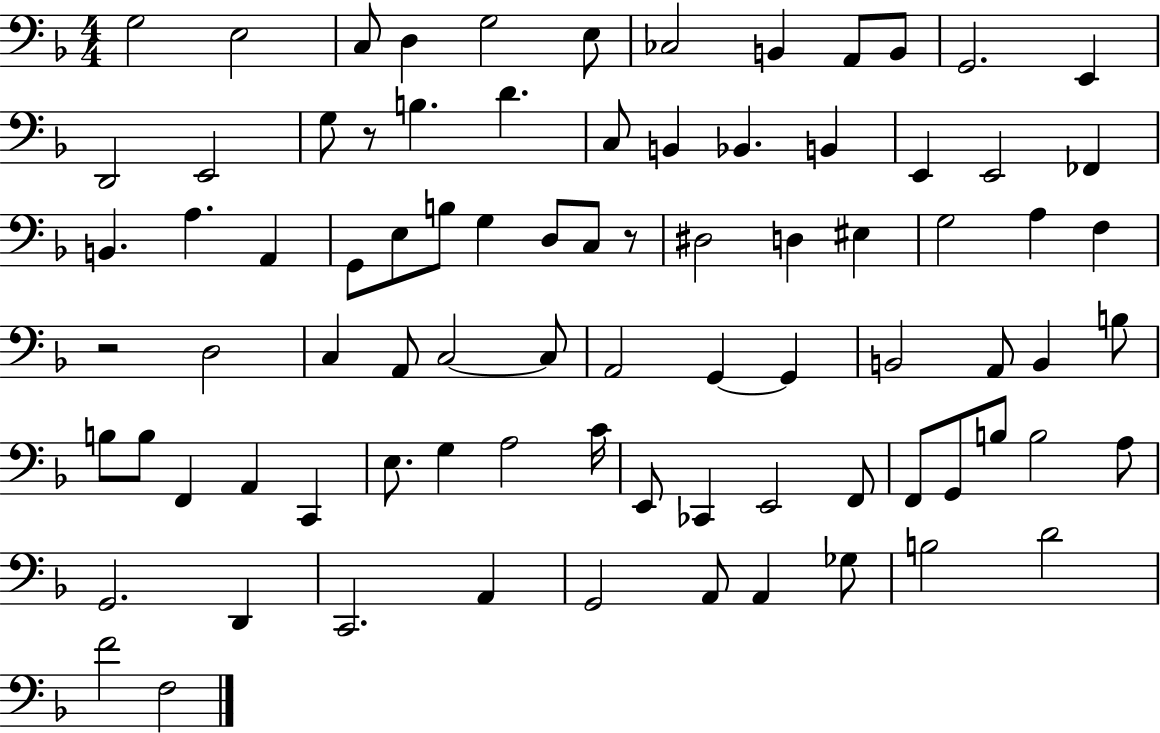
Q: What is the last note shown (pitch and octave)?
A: F3